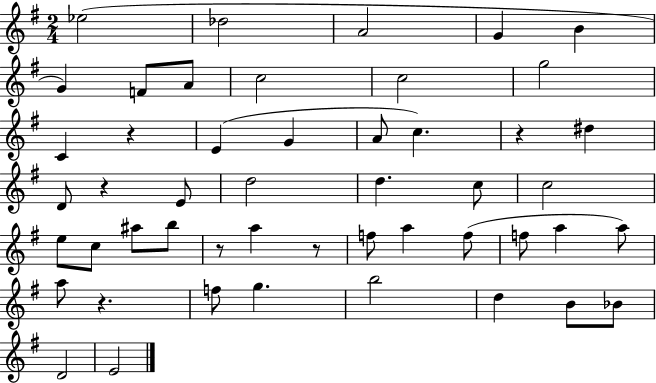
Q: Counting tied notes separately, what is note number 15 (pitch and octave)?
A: A4